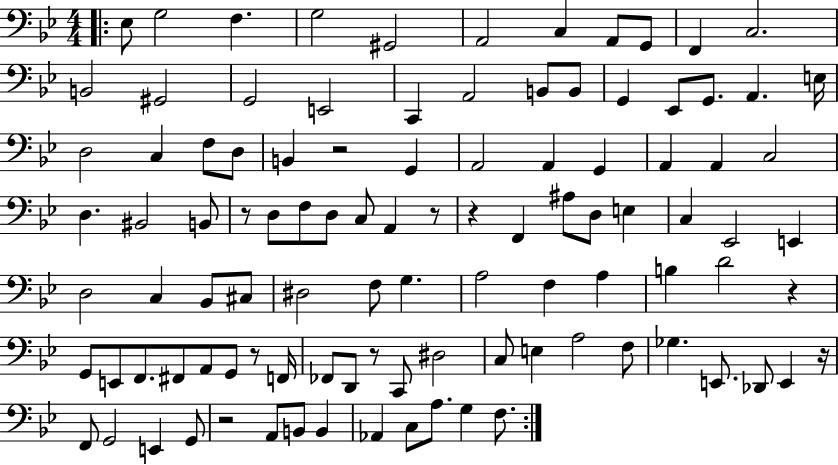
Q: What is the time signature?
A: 4/4